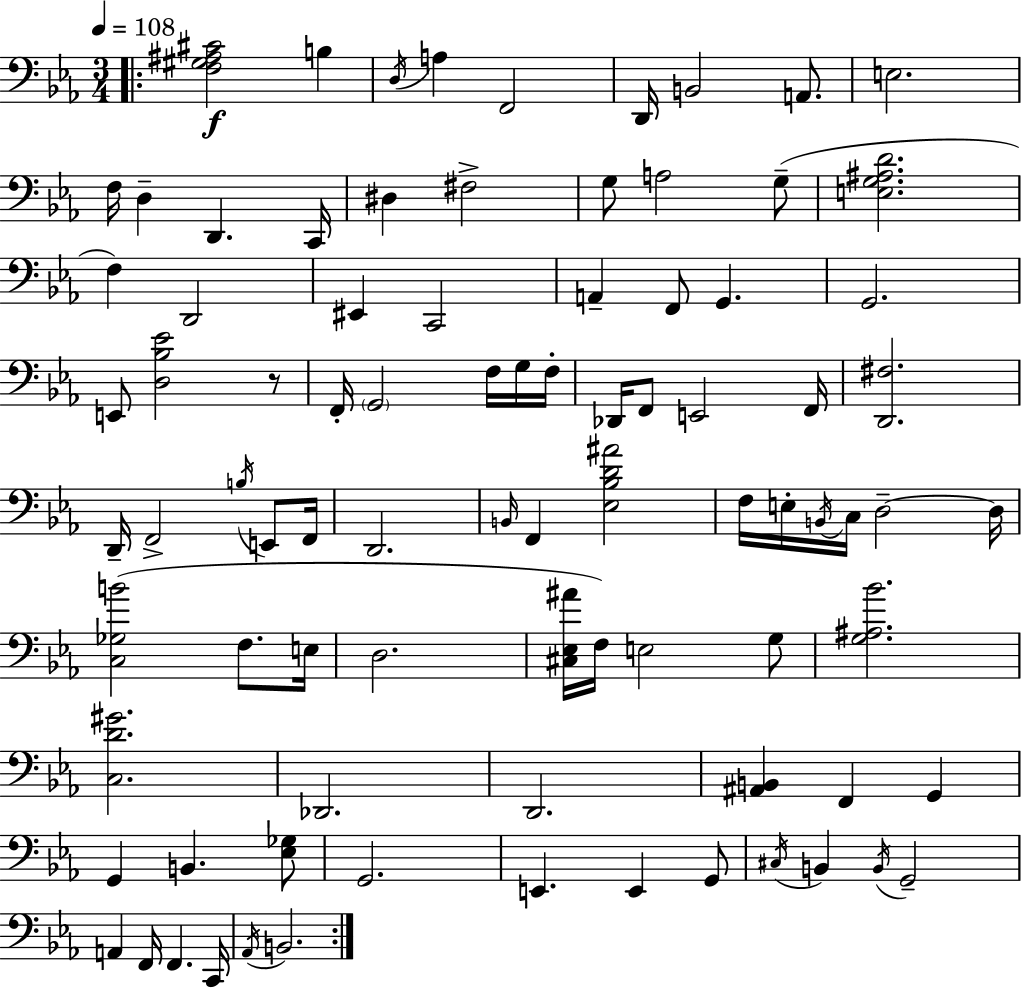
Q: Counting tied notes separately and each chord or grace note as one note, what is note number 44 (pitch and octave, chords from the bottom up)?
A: F2